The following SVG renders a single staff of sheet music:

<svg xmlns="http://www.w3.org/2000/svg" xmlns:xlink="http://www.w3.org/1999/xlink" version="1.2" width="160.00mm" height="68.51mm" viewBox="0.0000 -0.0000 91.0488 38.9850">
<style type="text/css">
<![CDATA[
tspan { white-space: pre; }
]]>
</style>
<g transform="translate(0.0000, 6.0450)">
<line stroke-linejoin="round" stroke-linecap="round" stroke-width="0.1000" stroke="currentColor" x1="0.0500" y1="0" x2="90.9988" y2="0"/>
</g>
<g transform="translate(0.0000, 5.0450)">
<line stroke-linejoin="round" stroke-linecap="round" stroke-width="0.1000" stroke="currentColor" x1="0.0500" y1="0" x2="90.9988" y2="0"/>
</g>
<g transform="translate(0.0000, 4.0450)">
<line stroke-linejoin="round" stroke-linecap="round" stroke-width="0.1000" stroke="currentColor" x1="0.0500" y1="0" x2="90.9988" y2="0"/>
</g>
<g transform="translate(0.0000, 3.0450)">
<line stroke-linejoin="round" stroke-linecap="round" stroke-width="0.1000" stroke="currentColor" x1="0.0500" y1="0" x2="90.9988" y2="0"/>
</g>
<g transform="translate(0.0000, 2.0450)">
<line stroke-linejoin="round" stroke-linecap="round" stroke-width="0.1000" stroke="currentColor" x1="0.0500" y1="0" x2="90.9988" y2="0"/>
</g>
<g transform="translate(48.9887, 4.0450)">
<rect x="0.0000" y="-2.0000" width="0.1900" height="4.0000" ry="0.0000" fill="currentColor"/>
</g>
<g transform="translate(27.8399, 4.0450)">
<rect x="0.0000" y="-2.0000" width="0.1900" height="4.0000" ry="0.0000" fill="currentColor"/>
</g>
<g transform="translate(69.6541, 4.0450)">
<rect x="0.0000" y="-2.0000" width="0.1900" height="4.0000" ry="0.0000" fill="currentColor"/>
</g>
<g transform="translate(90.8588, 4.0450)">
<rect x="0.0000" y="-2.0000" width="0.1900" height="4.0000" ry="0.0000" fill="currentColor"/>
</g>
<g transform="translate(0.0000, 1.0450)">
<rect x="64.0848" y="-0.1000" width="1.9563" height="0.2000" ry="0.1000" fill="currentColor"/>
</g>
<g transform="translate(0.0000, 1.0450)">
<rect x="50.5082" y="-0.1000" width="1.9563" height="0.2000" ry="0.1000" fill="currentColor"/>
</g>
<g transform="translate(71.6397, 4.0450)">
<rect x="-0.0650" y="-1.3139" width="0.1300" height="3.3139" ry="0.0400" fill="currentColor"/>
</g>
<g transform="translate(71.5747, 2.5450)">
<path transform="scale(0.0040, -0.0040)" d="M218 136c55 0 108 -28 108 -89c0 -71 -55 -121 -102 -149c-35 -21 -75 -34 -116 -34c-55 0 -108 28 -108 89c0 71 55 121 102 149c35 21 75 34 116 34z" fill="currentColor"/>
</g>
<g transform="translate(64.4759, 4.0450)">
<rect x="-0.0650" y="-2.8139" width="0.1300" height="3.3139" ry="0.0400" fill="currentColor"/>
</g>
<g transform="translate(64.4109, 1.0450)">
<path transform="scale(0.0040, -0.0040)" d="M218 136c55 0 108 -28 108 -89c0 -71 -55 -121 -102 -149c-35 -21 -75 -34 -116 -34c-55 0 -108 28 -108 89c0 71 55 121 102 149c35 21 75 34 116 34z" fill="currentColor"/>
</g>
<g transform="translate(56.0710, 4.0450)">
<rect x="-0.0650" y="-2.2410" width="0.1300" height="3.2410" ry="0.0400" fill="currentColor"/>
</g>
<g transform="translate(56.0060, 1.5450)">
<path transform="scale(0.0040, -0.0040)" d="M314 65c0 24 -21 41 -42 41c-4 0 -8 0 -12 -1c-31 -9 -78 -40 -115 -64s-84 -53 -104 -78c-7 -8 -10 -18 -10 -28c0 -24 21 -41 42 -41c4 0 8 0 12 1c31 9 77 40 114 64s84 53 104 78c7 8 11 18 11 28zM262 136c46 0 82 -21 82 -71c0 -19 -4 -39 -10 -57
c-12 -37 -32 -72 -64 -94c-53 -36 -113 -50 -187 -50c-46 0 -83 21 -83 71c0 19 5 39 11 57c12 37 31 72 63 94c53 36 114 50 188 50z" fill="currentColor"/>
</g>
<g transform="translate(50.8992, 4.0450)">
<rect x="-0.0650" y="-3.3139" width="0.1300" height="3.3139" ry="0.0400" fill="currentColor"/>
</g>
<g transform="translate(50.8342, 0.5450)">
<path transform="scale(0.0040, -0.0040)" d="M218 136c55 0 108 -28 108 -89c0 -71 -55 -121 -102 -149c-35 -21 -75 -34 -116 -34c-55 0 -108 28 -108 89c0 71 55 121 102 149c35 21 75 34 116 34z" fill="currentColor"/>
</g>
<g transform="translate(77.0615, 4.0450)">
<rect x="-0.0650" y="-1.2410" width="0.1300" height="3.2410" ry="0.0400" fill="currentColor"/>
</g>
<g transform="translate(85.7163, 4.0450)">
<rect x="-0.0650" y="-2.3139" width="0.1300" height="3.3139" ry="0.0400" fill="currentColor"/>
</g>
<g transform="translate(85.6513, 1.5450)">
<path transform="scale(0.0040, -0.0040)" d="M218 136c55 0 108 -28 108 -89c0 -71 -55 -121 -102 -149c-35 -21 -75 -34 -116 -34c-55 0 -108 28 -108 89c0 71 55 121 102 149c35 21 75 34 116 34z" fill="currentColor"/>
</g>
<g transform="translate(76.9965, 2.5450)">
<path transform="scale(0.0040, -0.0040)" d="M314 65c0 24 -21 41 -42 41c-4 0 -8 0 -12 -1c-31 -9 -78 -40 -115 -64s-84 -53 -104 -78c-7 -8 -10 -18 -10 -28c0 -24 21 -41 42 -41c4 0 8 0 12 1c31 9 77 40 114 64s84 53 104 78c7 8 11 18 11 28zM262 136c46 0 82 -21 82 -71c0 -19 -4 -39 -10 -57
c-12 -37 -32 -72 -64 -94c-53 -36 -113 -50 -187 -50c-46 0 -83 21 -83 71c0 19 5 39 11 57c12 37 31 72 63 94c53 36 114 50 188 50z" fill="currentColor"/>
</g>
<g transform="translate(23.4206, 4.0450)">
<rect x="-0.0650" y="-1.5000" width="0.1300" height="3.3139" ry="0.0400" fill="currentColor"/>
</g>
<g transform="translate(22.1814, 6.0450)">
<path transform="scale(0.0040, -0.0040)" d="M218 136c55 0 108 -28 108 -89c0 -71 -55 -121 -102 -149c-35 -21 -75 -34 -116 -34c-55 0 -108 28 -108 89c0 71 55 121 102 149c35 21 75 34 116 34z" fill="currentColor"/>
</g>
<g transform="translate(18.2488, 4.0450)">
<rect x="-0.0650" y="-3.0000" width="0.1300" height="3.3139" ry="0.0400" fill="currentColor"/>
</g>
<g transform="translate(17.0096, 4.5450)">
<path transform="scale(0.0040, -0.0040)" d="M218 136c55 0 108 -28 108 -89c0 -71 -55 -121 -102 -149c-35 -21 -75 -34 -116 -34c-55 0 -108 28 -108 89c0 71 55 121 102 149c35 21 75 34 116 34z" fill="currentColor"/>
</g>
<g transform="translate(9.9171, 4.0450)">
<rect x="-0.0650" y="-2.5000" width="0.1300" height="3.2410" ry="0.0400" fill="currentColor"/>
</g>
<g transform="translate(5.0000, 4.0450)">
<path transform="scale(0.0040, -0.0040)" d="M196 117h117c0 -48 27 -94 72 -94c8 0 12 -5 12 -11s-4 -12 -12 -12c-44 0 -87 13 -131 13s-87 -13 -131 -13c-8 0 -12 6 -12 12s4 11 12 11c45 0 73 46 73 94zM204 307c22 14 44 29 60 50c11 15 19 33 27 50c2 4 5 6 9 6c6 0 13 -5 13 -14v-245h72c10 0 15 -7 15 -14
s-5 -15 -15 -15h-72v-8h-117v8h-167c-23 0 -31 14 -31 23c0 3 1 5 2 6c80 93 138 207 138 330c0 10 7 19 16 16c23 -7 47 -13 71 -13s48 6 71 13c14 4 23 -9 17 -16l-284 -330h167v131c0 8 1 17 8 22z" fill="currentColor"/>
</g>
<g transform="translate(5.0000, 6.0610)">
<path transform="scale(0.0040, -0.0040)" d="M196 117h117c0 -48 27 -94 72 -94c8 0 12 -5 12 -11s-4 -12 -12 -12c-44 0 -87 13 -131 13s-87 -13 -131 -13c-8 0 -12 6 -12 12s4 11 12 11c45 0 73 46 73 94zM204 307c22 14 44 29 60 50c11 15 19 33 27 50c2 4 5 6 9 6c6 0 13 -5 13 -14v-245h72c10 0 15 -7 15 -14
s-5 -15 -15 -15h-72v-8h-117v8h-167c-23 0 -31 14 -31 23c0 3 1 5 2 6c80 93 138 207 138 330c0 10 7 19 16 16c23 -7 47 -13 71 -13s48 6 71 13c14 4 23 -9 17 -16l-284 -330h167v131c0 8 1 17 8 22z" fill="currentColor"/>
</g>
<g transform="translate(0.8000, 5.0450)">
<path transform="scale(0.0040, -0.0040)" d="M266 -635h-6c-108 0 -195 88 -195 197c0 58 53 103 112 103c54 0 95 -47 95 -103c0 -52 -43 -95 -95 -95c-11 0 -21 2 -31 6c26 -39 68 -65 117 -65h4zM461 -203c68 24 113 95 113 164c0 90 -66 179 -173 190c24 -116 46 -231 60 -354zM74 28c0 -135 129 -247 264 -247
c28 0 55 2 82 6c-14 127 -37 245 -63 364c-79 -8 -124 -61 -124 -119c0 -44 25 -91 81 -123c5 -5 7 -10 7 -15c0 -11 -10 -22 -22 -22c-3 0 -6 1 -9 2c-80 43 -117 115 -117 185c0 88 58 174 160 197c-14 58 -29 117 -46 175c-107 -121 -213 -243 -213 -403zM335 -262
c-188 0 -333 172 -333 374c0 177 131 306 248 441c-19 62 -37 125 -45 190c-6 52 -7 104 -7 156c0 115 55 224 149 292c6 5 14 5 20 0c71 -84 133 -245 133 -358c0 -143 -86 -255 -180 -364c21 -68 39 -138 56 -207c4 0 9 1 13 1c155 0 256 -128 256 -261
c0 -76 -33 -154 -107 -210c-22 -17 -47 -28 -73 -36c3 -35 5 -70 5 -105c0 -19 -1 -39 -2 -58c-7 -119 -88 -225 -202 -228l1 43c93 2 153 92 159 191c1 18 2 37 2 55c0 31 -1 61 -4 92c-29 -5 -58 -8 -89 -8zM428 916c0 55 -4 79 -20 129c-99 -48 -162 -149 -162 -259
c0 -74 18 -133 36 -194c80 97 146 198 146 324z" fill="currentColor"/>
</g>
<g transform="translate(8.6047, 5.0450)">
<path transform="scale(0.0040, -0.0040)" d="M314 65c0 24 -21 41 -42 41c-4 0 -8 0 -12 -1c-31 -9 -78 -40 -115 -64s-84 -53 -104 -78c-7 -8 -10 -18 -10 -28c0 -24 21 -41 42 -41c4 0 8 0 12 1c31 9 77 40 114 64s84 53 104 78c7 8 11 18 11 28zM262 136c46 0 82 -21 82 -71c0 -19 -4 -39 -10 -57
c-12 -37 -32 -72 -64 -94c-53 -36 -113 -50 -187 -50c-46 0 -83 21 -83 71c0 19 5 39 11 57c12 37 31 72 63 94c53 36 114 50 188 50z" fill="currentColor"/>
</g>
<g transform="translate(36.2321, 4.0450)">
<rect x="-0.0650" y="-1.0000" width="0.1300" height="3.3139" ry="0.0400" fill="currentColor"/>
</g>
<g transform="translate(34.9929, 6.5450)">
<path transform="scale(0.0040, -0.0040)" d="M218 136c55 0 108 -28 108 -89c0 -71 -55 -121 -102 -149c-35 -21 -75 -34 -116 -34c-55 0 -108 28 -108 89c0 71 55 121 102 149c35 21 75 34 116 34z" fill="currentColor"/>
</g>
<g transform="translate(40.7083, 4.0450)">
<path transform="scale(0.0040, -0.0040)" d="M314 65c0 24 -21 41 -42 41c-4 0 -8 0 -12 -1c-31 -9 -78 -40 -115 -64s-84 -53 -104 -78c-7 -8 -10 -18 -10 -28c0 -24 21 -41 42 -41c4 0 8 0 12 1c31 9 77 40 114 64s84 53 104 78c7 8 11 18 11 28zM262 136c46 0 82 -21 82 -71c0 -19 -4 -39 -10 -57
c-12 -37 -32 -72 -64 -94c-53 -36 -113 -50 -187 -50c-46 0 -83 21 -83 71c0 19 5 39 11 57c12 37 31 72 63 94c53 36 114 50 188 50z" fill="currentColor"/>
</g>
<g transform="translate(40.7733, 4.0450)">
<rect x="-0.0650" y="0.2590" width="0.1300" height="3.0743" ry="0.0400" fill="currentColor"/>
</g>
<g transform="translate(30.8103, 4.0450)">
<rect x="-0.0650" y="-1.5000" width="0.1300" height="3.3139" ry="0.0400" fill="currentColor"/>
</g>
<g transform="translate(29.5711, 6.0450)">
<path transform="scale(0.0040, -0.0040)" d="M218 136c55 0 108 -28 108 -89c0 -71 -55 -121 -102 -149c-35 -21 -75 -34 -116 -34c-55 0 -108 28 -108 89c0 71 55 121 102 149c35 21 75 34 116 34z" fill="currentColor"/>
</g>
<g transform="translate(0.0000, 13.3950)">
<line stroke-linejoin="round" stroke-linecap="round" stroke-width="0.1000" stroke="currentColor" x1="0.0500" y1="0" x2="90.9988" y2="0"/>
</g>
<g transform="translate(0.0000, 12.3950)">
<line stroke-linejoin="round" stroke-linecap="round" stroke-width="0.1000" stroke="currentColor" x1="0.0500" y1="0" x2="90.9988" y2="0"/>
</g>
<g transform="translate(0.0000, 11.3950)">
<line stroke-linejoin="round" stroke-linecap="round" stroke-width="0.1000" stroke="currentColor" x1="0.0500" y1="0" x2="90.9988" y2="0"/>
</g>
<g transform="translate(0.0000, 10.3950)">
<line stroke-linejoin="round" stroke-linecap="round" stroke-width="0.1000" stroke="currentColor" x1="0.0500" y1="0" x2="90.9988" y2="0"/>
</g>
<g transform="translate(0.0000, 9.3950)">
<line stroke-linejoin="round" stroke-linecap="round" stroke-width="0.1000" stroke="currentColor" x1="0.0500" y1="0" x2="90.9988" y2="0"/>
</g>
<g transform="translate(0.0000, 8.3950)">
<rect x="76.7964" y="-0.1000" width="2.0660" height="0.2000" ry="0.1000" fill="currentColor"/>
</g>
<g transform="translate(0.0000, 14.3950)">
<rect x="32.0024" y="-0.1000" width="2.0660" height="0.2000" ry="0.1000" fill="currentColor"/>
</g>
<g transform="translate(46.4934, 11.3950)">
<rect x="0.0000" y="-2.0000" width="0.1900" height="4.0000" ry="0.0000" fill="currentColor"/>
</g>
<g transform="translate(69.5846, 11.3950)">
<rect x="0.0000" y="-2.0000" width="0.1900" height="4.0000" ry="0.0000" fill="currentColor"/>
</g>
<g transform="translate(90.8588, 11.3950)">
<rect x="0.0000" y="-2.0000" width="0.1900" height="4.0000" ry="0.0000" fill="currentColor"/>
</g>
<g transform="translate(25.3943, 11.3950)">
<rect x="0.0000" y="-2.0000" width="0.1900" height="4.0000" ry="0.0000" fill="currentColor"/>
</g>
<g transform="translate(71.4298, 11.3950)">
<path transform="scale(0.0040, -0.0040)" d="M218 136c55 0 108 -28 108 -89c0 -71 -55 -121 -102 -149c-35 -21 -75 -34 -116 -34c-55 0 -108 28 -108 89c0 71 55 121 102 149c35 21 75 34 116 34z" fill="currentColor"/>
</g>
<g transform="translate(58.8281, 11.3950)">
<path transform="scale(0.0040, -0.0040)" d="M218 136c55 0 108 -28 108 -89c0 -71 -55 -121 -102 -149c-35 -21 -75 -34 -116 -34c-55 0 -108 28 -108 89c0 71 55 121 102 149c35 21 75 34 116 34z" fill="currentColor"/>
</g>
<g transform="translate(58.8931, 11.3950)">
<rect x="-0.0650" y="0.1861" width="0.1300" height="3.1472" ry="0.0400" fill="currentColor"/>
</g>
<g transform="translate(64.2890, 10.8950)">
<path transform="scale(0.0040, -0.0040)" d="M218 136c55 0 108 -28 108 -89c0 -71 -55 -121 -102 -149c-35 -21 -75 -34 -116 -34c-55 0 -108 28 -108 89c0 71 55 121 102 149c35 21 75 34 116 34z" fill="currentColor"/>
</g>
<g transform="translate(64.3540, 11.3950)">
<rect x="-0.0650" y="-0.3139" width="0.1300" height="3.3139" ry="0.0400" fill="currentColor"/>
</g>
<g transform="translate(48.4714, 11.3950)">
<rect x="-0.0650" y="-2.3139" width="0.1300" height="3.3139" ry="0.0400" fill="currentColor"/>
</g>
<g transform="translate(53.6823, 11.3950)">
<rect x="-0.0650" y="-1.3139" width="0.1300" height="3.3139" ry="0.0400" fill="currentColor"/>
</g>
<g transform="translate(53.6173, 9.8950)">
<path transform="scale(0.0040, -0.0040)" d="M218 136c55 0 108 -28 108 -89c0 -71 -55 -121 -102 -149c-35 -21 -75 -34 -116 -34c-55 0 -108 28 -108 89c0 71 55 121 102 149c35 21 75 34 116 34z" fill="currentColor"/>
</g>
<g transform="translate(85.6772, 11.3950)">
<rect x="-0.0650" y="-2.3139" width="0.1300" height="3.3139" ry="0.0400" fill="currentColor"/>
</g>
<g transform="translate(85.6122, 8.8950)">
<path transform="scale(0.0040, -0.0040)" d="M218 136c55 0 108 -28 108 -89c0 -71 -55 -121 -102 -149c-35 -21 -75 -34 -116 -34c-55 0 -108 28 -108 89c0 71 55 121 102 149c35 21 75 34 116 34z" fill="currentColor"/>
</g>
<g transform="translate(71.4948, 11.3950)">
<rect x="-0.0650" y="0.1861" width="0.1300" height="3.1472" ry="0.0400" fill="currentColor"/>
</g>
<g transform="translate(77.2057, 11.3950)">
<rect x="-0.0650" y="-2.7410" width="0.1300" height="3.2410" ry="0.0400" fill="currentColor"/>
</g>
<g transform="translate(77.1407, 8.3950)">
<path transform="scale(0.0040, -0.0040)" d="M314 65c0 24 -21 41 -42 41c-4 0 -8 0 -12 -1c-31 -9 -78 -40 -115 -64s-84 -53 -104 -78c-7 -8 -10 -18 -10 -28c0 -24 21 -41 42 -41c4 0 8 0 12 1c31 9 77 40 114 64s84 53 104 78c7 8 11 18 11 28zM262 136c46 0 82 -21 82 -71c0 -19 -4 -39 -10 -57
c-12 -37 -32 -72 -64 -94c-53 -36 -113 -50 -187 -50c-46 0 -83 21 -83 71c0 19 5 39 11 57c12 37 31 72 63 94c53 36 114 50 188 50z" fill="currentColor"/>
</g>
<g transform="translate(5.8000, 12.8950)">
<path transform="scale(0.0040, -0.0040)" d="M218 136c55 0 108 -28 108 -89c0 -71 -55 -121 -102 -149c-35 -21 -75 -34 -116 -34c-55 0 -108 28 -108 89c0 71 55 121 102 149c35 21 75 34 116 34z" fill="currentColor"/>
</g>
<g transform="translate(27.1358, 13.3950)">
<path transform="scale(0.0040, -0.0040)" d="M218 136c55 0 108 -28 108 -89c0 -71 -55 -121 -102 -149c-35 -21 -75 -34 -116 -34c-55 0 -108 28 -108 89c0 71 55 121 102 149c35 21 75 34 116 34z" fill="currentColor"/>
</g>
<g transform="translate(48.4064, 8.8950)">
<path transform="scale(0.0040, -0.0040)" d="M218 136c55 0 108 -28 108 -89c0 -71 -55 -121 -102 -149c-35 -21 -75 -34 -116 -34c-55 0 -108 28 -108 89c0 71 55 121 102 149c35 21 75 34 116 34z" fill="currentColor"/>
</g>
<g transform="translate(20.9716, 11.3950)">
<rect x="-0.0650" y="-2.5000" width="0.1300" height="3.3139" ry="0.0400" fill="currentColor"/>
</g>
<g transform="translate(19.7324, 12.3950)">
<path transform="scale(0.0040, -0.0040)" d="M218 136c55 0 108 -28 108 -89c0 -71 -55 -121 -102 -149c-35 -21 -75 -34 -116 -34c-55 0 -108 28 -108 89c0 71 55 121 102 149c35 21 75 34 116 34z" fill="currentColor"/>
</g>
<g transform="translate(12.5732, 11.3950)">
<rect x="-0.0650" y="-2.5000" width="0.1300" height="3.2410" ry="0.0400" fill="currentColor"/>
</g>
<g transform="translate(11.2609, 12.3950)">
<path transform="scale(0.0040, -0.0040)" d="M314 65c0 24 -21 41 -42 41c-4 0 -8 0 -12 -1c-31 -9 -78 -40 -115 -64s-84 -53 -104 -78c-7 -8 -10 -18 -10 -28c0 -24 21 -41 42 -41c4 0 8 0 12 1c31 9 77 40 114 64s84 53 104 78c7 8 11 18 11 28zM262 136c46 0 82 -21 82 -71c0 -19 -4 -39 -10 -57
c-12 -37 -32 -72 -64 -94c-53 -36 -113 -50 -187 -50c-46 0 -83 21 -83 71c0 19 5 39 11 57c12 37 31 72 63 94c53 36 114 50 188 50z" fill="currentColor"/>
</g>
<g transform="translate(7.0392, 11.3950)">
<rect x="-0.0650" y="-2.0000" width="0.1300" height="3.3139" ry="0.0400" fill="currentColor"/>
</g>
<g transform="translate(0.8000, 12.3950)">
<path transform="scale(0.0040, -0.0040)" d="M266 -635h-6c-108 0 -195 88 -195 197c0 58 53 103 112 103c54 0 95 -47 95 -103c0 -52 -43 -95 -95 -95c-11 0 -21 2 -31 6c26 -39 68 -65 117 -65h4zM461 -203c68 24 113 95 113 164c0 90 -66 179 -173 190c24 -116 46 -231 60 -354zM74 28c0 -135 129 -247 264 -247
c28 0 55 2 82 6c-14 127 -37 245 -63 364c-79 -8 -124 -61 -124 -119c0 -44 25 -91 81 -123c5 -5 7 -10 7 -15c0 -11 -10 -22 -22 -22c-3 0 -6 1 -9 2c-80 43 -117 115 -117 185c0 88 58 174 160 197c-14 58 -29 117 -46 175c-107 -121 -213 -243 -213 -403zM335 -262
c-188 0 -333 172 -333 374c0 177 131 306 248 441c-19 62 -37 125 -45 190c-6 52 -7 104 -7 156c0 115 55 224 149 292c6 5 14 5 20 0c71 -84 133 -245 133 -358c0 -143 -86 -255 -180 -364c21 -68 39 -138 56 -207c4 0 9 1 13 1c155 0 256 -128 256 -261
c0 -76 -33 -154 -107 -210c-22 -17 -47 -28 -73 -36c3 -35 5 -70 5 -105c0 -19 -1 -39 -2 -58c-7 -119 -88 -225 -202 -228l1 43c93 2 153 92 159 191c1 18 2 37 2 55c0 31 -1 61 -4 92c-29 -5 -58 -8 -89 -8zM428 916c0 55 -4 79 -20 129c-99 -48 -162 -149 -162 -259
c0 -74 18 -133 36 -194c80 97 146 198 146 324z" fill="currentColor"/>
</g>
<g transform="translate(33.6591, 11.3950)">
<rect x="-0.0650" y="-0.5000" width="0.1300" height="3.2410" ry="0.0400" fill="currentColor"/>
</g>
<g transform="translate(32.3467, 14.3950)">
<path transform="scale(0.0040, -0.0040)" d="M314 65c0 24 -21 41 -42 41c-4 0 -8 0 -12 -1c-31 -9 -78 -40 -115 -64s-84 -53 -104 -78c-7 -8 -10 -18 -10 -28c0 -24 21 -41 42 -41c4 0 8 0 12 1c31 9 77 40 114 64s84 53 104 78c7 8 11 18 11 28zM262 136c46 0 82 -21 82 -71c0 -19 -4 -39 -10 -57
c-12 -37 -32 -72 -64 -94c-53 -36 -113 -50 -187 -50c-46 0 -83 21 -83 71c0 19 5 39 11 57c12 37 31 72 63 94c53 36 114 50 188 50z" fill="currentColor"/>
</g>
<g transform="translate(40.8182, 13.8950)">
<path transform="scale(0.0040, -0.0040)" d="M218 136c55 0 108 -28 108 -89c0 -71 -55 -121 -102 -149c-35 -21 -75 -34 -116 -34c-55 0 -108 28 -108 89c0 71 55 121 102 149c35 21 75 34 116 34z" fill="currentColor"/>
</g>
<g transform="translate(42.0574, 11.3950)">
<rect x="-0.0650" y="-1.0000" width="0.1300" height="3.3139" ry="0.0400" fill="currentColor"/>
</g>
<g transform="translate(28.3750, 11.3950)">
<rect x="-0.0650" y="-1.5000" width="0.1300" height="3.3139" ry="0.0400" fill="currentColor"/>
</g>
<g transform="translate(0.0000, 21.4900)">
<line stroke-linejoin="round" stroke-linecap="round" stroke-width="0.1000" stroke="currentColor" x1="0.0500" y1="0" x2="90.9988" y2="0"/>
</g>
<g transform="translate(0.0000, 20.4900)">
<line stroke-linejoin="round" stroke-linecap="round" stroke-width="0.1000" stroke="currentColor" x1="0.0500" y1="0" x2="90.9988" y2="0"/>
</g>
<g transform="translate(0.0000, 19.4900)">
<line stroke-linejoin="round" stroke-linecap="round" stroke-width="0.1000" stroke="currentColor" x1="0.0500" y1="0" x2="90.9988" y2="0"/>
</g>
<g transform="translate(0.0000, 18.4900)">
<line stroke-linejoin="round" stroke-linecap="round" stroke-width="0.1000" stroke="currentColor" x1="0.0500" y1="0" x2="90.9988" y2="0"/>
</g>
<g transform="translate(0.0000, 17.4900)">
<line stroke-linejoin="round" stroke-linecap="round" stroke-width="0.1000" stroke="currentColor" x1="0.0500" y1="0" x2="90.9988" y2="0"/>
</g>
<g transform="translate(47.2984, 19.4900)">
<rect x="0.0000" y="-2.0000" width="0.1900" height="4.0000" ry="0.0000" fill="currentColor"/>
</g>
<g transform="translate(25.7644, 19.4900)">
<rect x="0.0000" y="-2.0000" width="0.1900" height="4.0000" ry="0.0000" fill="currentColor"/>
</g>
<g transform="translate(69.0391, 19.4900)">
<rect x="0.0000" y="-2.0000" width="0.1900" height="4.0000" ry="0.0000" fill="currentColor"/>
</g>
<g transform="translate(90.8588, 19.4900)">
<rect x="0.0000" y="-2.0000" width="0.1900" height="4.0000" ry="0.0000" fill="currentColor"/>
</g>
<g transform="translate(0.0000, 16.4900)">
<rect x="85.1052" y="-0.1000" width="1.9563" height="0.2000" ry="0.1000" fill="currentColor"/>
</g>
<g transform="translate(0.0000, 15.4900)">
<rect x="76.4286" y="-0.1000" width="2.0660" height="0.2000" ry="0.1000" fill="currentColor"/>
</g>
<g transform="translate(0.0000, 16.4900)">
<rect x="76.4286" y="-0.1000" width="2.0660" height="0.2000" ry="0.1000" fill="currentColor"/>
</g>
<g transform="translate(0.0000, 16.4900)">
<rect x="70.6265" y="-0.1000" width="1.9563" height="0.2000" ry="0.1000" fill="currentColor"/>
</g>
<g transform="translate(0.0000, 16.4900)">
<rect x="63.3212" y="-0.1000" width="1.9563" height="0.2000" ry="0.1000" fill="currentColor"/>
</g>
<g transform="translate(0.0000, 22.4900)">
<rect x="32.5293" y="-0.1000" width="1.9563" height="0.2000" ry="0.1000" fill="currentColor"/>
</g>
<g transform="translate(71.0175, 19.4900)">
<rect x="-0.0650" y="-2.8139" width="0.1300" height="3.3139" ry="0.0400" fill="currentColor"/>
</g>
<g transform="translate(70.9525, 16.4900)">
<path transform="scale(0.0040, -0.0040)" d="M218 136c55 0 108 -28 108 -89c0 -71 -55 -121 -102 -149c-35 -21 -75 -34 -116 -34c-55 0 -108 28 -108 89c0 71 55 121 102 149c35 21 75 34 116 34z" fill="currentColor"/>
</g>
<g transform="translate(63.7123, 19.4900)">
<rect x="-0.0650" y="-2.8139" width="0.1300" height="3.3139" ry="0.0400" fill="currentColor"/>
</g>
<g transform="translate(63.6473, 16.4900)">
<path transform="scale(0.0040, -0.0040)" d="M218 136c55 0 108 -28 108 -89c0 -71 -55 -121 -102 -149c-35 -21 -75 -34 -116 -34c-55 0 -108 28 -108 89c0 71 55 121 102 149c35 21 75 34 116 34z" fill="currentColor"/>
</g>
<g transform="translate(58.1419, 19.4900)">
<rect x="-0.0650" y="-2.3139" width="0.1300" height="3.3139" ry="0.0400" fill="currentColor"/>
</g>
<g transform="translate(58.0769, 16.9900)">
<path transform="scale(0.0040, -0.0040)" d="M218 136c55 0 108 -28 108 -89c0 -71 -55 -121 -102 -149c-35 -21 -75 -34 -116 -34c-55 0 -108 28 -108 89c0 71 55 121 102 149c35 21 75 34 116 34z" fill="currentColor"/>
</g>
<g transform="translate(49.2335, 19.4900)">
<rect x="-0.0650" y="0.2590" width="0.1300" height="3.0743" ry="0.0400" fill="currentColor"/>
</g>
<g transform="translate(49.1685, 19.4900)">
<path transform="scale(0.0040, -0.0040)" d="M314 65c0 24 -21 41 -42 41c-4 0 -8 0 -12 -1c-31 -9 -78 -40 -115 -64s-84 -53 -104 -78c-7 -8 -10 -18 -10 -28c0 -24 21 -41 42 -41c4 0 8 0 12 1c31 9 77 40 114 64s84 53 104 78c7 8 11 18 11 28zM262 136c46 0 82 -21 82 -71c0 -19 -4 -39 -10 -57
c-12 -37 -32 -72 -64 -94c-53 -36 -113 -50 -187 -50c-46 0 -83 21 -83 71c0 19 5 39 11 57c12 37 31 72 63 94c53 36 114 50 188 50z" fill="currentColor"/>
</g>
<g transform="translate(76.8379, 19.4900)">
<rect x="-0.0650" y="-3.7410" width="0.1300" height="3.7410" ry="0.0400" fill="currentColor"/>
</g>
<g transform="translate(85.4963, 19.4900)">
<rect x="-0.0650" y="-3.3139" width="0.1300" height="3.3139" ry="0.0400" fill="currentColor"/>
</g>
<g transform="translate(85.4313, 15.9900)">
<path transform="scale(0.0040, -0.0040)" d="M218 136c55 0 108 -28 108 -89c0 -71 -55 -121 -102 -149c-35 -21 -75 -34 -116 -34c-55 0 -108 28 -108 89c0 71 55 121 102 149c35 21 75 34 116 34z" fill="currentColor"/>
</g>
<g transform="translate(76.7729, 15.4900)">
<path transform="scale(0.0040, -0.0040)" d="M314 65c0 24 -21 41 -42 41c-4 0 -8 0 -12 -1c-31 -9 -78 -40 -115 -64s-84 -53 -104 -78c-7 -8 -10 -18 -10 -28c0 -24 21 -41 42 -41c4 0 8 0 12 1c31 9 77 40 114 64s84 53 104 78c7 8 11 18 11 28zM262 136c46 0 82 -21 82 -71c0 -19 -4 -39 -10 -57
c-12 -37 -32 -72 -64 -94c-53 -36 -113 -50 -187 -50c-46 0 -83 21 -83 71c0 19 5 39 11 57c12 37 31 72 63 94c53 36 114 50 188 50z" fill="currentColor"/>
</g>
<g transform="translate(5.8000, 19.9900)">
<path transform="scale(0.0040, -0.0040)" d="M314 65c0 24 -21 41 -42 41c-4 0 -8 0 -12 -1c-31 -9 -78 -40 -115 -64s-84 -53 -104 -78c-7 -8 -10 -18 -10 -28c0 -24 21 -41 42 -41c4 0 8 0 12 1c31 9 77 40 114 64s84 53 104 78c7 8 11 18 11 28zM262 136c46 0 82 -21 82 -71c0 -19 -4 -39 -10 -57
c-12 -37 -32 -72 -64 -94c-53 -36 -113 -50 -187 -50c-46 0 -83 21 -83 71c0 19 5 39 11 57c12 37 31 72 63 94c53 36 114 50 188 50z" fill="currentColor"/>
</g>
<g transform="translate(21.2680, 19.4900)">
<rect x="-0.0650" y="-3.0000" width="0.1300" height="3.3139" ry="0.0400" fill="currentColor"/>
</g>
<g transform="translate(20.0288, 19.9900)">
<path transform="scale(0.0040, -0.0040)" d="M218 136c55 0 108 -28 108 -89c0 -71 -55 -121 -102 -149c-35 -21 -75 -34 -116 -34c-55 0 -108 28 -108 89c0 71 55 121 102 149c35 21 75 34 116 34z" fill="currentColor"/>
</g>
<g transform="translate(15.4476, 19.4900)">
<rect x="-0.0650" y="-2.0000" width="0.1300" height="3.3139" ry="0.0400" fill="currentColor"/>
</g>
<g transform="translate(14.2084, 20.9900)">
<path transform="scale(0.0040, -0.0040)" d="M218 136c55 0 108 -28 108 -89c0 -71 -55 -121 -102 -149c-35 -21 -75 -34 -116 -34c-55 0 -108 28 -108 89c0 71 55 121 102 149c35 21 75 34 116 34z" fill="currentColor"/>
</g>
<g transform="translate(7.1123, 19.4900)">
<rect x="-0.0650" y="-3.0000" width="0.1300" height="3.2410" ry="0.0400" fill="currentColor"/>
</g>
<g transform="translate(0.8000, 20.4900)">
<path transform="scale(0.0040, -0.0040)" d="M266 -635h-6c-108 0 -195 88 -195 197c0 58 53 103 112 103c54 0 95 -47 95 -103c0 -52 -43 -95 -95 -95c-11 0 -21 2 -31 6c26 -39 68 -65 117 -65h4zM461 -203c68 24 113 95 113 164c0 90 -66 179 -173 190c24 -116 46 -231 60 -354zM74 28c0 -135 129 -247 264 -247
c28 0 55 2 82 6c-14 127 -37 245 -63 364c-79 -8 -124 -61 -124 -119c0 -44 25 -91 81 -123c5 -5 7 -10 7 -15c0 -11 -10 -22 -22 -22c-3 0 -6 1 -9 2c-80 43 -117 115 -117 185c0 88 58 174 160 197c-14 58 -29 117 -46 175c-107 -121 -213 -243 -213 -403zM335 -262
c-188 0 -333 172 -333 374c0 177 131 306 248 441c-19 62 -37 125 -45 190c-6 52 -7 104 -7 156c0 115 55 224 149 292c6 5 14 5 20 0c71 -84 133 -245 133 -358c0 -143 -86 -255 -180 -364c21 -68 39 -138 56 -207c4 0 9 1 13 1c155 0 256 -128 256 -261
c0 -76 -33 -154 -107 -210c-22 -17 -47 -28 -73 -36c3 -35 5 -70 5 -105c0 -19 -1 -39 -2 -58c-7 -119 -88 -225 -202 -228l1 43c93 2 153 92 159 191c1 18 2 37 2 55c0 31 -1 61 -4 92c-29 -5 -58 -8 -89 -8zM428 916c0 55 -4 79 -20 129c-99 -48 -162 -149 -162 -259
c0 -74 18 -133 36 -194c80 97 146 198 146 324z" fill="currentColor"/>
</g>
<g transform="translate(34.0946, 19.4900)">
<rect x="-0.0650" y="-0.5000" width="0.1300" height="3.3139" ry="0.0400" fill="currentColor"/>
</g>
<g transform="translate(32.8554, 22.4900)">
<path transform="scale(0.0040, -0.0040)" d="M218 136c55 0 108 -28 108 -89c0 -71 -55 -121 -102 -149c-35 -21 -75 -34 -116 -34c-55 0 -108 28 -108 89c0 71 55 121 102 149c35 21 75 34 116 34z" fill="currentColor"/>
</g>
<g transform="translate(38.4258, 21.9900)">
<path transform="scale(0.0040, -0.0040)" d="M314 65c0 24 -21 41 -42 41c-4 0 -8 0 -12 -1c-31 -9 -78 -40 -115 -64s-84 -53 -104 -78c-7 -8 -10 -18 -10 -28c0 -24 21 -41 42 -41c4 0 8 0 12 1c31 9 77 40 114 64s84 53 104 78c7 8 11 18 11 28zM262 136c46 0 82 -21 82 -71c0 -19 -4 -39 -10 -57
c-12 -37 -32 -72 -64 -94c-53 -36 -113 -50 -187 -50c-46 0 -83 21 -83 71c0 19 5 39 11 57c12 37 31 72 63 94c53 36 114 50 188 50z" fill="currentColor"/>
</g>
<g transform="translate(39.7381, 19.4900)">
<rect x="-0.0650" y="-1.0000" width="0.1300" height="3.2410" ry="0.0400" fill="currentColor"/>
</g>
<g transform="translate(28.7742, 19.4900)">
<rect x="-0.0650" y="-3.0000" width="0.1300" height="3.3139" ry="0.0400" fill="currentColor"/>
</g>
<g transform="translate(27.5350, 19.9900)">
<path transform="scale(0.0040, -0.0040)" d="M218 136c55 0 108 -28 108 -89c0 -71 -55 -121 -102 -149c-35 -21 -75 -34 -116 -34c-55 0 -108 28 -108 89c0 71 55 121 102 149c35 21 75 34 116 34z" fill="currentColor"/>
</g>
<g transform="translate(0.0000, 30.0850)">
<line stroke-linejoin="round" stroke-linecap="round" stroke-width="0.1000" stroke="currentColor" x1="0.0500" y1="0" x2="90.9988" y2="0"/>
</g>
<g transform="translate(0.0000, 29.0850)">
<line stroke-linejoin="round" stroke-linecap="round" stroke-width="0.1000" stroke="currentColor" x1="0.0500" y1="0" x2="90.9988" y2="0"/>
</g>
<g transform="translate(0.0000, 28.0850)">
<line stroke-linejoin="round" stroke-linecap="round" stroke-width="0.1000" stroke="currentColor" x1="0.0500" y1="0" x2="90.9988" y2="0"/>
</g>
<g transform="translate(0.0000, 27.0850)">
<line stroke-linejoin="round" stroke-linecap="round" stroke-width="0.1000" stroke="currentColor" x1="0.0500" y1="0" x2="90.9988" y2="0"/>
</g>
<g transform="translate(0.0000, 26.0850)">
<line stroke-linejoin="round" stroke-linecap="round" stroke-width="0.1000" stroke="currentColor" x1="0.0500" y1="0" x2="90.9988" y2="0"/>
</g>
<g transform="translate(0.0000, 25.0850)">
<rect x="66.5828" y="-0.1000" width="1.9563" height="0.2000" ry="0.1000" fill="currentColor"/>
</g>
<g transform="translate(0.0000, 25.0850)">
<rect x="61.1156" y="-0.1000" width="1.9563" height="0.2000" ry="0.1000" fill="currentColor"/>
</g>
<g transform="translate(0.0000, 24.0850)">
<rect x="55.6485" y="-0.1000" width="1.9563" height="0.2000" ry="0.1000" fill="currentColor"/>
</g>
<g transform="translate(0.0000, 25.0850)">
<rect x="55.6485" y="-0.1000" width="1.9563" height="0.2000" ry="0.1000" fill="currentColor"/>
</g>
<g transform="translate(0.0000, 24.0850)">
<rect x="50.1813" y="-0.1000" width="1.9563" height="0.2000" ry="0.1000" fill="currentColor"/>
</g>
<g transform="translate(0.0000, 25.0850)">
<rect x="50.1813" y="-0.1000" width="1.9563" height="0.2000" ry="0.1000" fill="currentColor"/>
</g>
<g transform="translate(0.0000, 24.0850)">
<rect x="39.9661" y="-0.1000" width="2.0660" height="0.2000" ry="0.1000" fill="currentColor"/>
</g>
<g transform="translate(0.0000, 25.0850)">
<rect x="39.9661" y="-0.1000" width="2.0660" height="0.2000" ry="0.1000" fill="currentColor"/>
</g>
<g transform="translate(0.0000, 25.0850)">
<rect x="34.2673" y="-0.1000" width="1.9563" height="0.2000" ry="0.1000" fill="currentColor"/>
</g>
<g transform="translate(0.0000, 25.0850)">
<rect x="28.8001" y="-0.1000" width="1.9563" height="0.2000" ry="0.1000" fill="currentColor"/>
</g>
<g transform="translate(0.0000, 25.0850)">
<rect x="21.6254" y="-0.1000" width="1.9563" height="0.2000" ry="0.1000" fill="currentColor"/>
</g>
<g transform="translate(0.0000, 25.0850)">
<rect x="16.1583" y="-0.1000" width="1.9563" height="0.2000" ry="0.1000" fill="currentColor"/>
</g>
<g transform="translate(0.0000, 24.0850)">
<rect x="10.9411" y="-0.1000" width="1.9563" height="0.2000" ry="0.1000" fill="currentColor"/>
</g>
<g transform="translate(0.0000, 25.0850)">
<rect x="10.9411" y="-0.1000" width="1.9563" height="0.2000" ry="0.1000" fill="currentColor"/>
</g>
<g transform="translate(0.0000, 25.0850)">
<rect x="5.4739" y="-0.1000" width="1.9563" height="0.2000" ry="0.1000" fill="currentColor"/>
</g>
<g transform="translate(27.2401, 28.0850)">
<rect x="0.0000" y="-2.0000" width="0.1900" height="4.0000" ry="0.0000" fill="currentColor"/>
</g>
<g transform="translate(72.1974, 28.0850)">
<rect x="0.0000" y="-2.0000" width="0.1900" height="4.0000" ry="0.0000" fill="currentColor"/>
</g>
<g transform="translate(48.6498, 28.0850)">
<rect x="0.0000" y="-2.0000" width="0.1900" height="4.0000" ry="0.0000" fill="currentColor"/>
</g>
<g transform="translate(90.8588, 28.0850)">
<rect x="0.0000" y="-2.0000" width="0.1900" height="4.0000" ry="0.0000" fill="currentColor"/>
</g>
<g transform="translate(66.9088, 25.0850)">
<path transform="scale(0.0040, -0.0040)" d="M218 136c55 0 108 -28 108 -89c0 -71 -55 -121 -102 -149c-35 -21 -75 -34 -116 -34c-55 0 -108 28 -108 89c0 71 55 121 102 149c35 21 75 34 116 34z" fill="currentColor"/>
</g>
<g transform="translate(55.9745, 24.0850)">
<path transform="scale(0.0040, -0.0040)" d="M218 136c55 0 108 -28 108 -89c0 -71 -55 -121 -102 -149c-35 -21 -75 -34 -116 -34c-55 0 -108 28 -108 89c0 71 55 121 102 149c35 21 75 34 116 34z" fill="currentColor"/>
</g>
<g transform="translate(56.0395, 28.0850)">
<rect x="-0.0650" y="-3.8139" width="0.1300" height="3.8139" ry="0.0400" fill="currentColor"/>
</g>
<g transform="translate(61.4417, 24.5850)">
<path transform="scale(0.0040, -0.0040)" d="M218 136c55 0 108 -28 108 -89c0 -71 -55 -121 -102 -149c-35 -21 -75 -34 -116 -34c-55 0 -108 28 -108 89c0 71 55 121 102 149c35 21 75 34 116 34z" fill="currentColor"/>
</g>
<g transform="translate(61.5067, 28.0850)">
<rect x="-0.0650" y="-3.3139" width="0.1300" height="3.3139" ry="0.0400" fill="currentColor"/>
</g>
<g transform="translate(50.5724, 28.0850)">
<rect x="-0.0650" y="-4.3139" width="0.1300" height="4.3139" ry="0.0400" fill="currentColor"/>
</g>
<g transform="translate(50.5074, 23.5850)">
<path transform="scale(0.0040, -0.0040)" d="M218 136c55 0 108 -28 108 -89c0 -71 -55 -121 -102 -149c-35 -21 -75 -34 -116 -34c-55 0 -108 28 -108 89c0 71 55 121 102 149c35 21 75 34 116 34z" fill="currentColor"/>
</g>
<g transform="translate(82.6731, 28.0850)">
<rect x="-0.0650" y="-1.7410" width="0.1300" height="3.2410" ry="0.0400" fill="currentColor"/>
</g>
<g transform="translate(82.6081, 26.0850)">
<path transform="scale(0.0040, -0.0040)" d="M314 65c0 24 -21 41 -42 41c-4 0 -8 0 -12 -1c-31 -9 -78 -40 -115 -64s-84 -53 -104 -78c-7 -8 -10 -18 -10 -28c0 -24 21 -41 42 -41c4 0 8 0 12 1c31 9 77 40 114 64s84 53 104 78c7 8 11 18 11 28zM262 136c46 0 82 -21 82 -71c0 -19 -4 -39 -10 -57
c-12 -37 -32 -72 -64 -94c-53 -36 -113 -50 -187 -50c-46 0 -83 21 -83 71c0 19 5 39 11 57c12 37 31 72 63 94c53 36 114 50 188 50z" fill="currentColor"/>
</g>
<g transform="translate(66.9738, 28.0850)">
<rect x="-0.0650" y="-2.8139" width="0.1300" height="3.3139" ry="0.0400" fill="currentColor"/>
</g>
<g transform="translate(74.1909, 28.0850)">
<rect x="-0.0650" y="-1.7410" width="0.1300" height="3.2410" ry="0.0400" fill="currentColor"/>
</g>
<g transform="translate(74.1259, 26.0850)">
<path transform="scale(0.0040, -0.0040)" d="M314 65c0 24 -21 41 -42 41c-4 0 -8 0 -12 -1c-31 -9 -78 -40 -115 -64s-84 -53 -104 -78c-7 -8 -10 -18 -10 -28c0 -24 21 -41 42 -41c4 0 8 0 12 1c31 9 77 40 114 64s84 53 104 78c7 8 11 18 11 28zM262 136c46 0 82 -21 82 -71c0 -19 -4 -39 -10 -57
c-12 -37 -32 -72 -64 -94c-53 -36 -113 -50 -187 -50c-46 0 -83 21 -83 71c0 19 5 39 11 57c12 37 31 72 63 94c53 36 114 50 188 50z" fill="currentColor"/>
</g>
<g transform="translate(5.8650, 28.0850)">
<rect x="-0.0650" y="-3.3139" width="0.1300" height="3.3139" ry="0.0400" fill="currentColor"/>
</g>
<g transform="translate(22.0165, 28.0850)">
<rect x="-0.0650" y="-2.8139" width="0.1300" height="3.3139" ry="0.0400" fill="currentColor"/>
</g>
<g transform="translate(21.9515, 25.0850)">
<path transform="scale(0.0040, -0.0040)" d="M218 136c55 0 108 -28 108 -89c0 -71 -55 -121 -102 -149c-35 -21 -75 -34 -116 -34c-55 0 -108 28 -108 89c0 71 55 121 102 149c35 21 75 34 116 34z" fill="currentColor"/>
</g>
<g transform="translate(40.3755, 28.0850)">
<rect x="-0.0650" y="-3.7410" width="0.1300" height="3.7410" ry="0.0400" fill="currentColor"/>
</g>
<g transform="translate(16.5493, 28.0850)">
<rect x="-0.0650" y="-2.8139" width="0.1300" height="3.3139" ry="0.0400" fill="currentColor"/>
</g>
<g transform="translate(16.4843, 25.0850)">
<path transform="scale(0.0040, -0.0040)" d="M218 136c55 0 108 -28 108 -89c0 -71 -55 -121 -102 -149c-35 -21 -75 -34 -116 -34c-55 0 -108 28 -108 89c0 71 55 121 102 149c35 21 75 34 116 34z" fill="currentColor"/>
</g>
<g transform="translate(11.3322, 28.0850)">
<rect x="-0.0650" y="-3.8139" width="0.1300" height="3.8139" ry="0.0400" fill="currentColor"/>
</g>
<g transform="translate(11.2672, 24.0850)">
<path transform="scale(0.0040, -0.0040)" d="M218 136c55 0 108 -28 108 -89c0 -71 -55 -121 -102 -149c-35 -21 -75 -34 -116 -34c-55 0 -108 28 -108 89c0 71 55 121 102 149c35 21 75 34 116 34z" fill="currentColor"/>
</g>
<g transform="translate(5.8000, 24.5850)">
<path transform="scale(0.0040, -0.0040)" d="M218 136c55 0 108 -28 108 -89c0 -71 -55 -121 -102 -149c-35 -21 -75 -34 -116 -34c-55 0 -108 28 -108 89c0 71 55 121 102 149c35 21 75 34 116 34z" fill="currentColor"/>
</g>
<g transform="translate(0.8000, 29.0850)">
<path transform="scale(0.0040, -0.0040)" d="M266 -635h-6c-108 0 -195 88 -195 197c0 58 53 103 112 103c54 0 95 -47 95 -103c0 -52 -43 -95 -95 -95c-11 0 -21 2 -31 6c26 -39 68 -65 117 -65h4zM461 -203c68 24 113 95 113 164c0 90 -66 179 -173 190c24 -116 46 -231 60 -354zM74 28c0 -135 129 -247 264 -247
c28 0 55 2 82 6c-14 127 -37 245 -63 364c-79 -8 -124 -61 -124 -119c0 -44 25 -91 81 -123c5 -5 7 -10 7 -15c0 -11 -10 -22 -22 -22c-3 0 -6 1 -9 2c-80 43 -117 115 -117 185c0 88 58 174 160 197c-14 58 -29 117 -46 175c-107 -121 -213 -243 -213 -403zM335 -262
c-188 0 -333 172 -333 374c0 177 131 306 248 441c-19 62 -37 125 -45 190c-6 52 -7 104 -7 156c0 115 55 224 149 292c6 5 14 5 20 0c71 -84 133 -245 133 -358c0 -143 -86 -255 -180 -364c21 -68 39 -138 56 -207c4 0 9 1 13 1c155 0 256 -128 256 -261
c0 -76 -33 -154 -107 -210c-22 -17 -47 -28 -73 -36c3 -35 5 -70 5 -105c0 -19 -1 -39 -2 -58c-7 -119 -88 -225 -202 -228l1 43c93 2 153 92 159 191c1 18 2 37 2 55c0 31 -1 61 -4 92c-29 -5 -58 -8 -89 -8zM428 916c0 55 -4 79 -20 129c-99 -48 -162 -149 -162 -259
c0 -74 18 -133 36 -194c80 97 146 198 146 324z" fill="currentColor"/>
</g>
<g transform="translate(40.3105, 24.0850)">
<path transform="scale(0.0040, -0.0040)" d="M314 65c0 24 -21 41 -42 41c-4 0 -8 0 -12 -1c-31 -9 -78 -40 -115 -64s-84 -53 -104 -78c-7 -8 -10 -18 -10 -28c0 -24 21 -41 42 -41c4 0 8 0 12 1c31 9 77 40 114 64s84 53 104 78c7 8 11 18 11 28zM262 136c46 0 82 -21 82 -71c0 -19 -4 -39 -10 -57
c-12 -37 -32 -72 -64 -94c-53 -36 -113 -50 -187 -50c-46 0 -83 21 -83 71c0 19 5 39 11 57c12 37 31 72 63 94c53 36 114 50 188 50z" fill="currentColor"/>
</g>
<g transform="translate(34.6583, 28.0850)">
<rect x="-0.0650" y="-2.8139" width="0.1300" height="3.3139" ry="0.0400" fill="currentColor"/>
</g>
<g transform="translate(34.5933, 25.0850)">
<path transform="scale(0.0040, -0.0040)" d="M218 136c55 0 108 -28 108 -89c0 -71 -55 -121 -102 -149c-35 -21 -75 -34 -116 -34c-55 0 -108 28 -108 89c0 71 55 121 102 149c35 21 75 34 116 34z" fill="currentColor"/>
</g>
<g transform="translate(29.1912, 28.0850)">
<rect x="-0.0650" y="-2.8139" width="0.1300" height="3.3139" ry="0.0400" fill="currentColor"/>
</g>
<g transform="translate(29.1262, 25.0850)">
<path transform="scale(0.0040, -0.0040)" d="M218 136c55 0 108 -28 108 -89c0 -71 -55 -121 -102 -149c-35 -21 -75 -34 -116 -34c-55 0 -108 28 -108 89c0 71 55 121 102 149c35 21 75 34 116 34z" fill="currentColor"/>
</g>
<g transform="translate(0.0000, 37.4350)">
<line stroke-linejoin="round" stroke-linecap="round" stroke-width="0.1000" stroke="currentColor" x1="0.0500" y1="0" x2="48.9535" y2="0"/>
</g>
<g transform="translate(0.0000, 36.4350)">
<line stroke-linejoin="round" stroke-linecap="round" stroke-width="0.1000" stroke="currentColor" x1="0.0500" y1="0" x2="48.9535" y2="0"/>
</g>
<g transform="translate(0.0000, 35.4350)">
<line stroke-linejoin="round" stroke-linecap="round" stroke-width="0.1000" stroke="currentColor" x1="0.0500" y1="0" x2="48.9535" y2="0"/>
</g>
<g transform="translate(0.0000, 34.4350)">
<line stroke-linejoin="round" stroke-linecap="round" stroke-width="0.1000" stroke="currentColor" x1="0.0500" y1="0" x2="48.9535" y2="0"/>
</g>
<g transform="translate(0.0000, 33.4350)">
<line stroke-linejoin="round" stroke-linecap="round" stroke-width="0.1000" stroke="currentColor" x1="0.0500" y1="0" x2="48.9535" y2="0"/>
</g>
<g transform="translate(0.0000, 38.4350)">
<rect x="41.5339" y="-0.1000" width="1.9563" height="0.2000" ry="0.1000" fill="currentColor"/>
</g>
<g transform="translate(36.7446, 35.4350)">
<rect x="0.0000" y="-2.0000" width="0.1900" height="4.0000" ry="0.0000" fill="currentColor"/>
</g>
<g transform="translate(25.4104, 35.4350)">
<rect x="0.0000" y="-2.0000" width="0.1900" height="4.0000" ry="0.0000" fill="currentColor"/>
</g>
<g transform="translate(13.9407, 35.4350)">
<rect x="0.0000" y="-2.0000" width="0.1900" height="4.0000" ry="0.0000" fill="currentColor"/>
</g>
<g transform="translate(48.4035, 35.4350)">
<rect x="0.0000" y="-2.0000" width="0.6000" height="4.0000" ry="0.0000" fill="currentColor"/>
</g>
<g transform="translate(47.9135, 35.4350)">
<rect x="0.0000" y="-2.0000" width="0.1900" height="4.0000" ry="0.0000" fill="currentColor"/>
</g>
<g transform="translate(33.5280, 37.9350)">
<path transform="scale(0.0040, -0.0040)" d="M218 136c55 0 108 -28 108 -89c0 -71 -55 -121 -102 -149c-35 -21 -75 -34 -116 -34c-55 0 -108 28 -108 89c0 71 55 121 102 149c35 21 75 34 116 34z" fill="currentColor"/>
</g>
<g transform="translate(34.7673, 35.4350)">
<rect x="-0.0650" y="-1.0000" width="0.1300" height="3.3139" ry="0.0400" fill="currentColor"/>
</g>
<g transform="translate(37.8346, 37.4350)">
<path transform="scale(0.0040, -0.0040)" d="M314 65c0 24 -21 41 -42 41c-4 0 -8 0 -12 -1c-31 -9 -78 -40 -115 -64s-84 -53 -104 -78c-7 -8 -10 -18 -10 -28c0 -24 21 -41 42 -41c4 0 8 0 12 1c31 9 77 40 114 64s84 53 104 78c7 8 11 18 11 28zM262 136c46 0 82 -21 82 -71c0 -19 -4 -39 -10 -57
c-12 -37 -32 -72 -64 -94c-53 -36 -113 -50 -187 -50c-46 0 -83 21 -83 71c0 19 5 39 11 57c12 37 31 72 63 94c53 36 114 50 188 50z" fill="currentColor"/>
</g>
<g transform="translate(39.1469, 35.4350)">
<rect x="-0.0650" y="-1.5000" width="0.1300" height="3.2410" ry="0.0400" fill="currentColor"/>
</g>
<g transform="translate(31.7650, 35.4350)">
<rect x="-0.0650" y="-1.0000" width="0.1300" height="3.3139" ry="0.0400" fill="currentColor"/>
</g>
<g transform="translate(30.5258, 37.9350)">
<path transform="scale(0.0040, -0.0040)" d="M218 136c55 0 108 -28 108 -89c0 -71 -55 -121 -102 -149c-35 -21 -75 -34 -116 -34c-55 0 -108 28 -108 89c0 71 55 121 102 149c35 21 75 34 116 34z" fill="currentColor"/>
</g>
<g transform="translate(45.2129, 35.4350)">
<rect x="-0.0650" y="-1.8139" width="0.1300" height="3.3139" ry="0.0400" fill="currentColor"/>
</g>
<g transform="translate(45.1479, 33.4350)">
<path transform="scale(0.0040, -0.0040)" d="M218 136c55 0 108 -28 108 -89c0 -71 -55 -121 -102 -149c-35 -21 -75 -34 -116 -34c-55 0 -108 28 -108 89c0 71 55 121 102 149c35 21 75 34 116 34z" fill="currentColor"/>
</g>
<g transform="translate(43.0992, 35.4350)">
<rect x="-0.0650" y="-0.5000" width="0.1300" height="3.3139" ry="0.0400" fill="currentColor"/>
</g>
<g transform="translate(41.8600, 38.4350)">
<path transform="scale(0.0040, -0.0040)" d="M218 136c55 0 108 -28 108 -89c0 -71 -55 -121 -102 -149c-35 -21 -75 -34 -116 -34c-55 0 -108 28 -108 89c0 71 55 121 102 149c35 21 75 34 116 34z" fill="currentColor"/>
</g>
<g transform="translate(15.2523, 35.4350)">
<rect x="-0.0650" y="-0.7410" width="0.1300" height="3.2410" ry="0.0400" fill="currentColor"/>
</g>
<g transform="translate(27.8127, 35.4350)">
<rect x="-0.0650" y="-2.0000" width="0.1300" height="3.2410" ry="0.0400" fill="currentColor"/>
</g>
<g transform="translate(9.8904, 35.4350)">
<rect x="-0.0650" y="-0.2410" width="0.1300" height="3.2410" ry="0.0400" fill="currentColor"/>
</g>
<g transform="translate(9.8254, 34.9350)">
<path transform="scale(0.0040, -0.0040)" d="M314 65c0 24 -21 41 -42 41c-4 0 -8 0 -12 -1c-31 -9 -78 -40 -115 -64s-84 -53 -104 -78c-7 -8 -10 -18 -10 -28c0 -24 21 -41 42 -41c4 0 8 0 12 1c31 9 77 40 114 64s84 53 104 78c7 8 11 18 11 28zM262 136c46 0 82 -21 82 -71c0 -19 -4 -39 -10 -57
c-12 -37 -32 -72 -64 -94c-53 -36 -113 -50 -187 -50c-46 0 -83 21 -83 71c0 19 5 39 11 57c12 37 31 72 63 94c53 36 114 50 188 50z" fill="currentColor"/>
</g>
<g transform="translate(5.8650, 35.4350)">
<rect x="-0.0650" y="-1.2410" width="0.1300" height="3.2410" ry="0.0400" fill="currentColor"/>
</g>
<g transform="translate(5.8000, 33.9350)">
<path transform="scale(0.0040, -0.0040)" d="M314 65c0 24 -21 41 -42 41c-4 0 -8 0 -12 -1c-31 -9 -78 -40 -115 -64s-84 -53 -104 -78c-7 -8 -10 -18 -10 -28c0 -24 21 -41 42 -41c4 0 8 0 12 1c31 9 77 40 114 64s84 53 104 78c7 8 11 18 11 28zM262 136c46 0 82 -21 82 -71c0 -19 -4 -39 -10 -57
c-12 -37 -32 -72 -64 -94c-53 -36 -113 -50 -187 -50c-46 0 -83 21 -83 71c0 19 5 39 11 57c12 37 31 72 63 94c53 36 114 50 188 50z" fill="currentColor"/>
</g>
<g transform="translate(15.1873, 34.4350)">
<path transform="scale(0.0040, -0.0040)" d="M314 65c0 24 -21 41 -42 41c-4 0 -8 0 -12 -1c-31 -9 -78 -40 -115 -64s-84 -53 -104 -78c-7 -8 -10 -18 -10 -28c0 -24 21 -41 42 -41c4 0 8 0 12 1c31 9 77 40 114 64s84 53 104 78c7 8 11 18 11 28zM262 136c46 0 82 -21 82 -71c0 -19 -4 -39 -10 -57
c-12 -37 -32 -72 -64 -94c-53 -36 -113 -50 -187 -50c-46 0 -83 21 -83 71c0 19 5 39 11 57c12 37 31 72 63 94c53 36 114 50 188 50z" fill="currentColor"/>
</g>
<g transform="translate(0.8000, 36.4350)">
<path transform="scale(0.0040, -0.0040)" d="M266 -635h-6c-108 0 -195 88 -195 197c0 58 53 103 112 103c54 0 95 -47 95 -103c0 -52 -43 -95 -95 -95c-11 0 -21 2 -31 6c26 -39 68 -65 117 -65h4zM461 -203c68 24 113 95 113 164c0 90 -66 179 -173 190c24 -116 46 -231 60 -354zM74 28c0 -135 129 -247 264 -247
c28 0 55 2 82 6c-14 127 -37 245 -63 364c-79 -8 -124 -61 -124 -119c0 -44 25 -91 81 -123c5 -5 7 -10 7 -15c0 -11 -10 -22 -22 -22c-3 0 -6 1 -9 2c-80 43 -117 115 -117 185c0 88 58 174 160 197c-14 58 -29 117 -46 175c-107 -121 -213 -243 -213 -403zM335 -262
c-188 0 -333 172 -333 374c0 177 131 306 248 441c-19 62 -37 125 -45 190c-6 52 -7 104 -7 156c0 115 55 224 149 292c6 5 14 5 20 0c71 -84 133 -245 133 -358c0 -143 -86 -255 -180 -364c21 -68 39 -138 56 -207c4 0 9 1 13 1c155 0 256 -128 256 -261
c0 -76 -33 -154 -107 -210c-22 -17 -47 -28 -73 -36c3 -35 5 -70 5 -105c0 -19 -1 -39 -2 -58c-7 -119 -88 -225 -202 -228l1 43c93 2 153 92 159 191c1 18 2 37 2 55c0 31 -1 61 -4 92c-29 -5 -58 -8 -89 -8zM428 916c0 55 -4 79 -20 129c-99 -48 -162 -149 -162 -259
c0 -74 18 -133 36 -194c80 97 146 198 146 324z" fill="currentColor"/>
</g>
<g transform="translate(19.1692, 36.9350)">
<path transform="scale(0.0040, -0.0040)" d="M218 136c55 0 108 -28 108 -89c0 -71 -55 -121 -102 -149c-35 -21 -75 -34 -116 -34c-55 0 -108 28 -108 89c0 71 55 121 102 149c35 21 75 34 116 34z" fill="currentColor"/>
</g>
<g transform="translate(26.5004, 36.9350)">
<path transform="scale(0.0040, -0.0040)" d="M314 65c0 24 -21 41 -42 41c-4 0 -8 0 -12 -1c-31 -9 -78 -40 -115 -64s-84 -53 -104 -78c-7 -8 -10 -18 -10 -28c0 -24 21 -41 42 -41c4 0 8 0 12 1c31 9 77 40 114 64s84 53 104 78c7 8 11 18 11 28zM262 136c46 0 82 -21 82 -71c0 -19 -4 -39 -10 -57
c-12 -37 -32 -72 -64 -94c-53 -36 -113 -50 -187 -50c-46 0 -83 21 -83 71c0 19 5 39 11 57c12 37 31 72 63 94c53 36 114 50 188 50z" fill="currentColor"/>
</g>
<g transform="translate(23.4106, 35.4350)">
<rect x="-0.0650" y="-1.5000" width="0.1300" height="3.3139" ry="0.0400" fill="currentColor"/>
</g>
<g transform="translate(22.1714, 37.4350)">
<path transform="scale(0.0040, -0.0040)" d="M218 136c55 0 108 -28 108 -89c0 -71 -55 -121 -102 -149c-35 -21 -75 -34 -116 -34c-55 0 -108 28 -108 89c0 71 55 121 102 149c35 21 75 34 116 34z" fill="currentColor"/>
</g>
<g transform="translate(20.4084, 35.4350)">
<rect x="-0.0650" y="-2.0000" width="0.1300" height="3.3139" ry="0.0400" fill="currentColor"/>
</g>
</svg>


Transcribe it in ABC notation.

X:1
T:
M:4/4
L:1/8
K:C
G4 A2 E2 | E2 D2 B4 | b2 g4 a2 | e2 e4 g2 |
F2 G4 G2 | E2 C4 D2 | g2 e2 B2 c2 | B2 a4 g2 |
A4 F2 A2 | A2 C2 D4 | B4 g2 a2 | a2 c'4 b2 |
b2 c'2 a2 a2 | a2 a2 c'4 | d'2 c'2 b2 a2 | f4 f4 |
e4 c4 | d4 F2 E2 | F4 D2 D2 | E4 C2 f2 |]